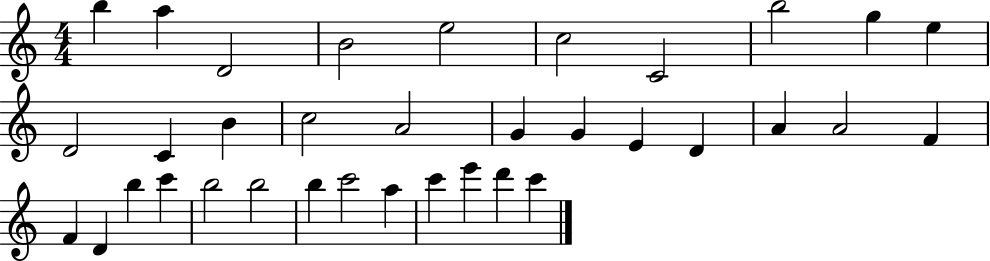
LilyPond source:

{
  \clef treble
  \numericTimeSignature
  \time 4/4
  \key c \major
  b''4 a''4 d'2 | b'2 e''2 | c''2 c'2 | b''2 g''4 e''4 | \break d'2 c'4 b'4 | c''2 a'2 | g'4 g'4 e'4 d'4 | a'4 a'2 f'4 | \break f'4 d'4 b''4 c'''4 | b''2 b''2 | b''4 c'''2 a''4 | c'''4 e'''4 d'''4 c'''4 | \break \bar "|."
}